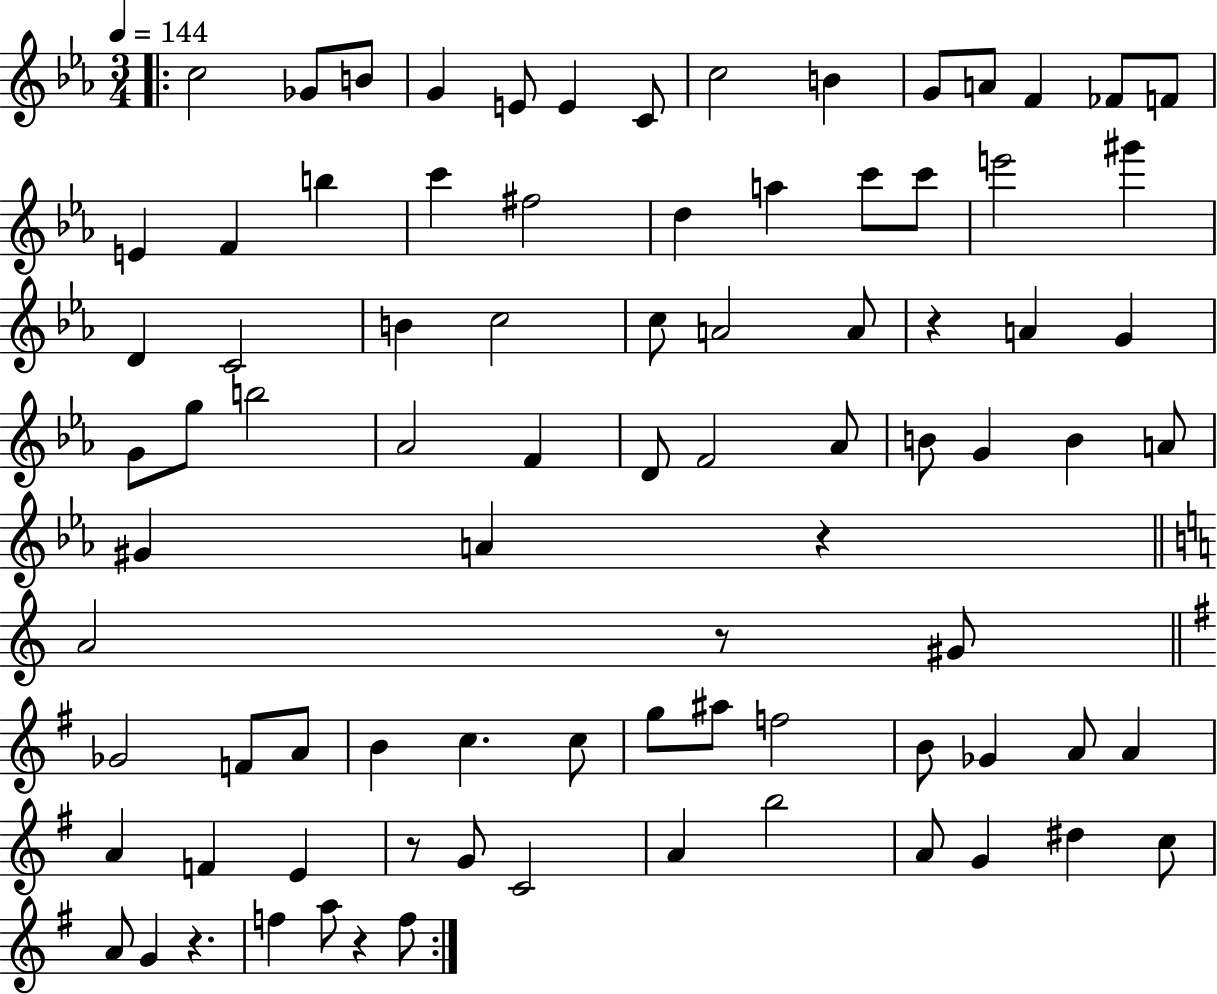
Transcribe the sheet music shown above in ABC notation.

X:1
T:
M:3/4
L:1/8
Q:1/4=144
K:Eb
|: c4 _G =B | G2 =E =E2 C | c4 =B2 | G =A F2 _F =F |
=E2 F2 =b2 | c'2 ^f4 | d2 =a2 c' c' | =e'4 ^g'2 |
D2 C4 | =B2 c4 | c =A4 =A | z2 =A2 G2 |
G g =b4 | A4 F2 | D F4 A | =B G2 =B2 =A |
^G2 =A2 z2 ||
K:C
A4 z ^G ||
K:G
_G4 =F A | B2 c3 c | g ^a =f4 | B _G2 A A2 |
A2 =F2 E2 | z G C4 | A2 b4 | A G2 ^d2 c |
A G2 z3 | =f2 a z2 =f :|